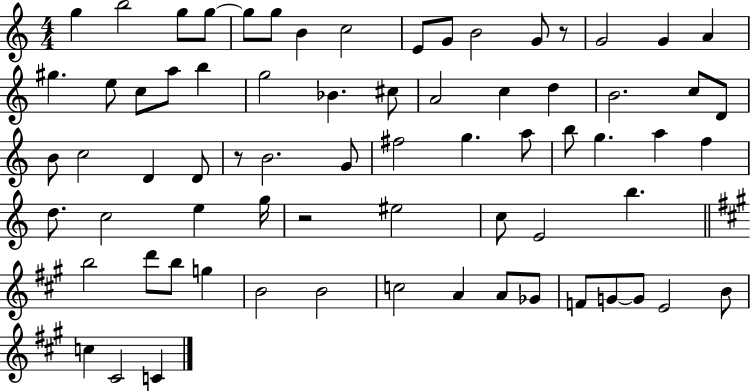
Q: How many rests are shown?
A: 3